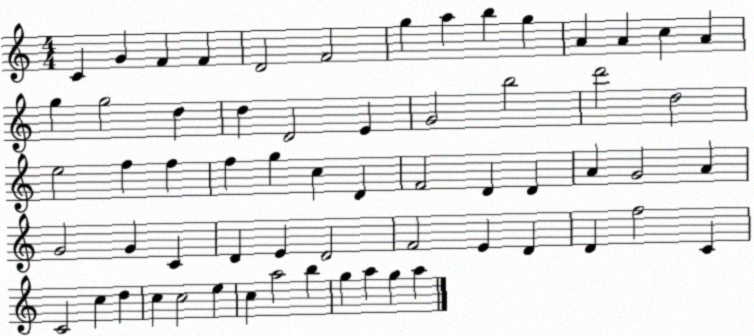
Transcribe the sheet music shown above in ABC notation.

X:1
T:
M:4/4
L:1/8
K:C
C2 G2 F2 F2 | D4 F4 | g2 a2 b2 g2 | A2 A2 c2 A2 |
g2 g4 d2 | d2 D4 E2 | G4 b4 | d'4 d4 |
e4 f2 f2 | f2 g2 c2 D2 | F4 D2 D2 | A2 G4 A2 |
G4 G2 C2 | D2 E2 D4 | F4 E2 D2 | D2 f4 C2 |
C4 c2 d2 | c2 c4 e2 | c2 a4 b2 | g2 a2 g2 a2 |]